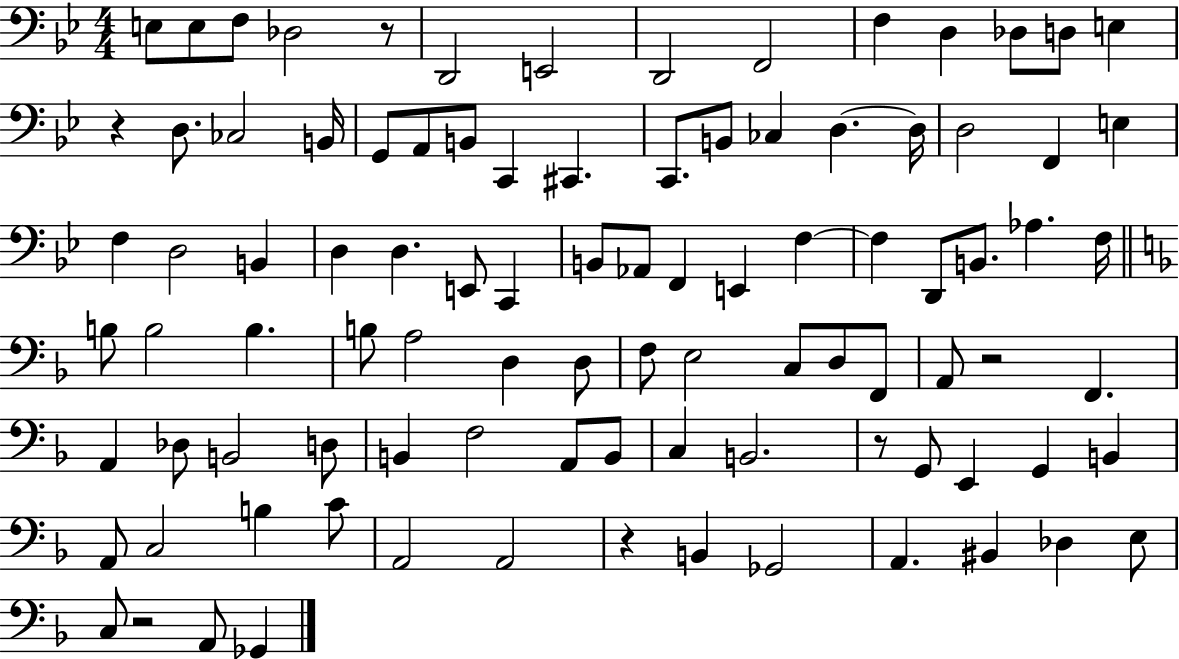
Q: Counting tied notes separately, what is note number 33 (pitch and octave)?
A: D3